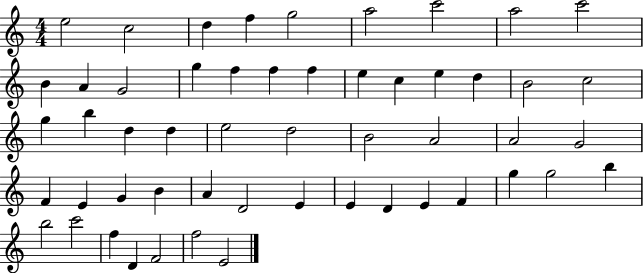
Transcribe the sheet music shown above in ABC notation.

X:1
T:
M:4/4
L:1/8
K:C
e4 c4 | d2 f2 g4 | a4 c'4 | a4 c'4 |
B2 A2 G4 | g2 f2 f2 f2 | e2 c2 e2 d2 | B4 c4 |
g2 b2 d2 d2 | e4 d4 | B4 A4 | A4 G4 |
F2 E2 G2 B2 | A2 D4 E2 | E2 D2 E2 F2 | g2 g4 b2 |
b4 c'4 | f2 D2 F4 | f4 E4 |]